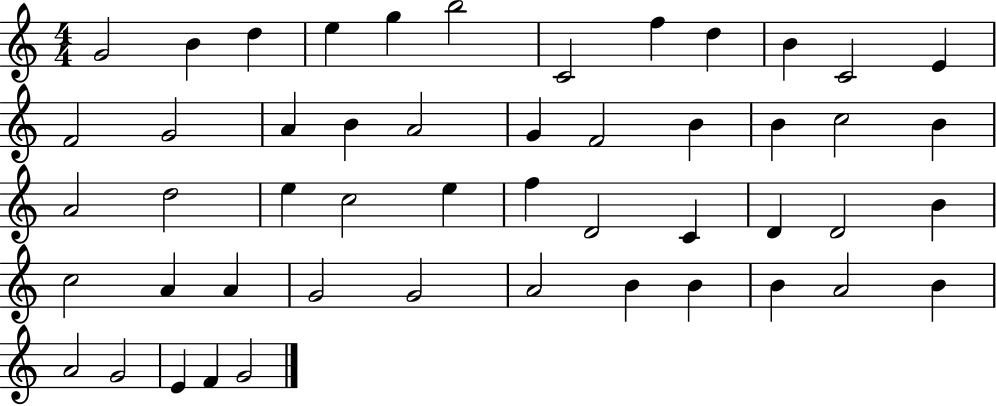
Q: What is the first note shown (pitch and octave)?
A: G4